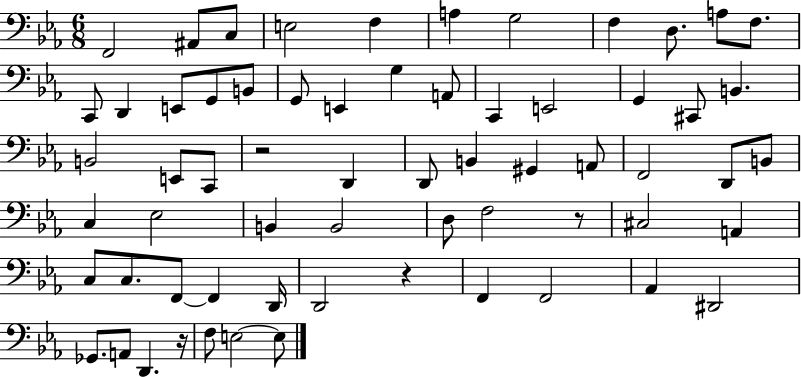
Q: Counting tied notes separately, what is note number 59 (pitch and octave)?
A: E3